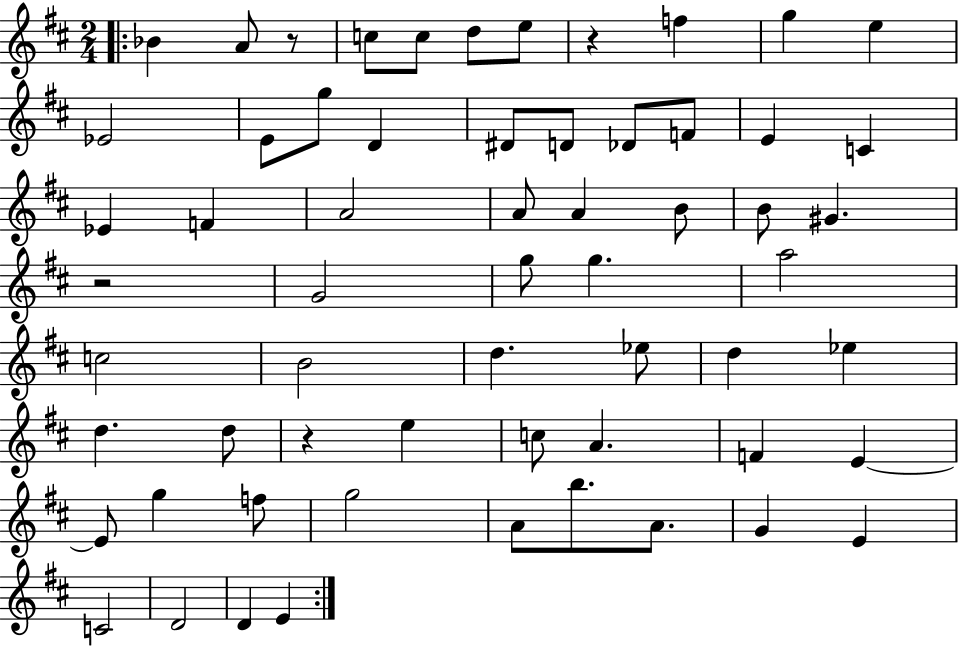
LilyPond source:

{
  \clef treble
  \numericTimeSignature
  \time 2/4
  \key d \major
  \repeat volta 2 { \bar ".|:" bes'4 a'8 r8 | c''8 c''8 d''8 e''8 | r4 f''4 | g''4 e''4 | \break ees'2 | e'8 g''8 d'4 | dis'8 d'8 des'8 f'8 | e'4 c'4 | \break ees'4 f'4 | a'2 | a'8 a'4 b'8 | b'8 gis'4. | \break r2 | g'2 | g''8 g''4. | a''2 | \break c''2 | b'2 | d''4. ees''8 | d''4 ees''4 | \break d''4. d''8 | r4 e''4 | c''8 a'4. | f'4 e'4~ | \break e'8 g''4 f''8 | g''2 | a'8 b''8. a'8. | g'4 e'4 | \break c'2 | d'2 | d'4 e'4 | }
}